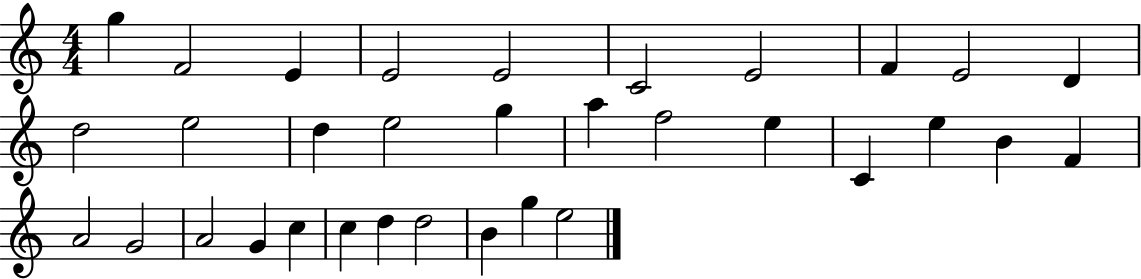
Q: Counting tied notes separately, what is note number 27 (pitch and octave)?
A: C5